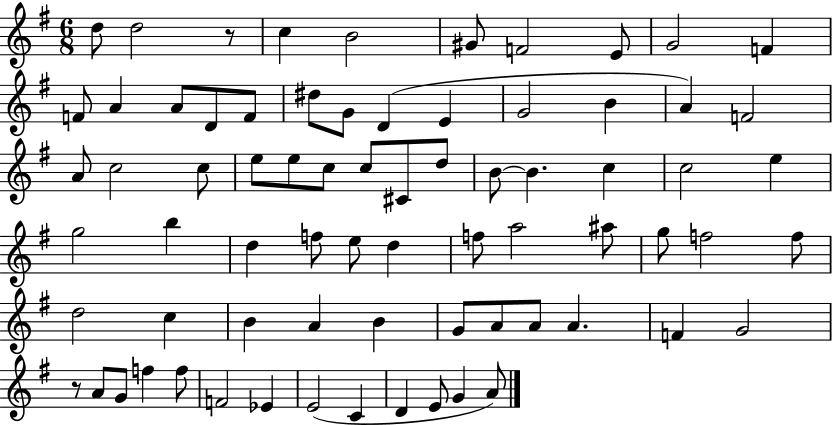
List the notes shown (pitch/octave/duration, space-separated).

D5/e D5/h R/e C5/q B4/h G#4/e F4/h E4/e G4/h F4/q F4/e A4/q A4/e D4/e F4/e D#5/e G4/e D4/q E4/q G4/h B4/q A4/q F4/h A4/e C5/h C5/e E5/e E5/e C5/e C5/e C#4/e D5/e B4/e B4/q. C5/q C5/h E5/q G5/h B5/q D5/q F5/e E5/e D5/q F5/e A5/h A#5/e G5/e F5/h F5/e D5/h C5/q B4/q A4/q B4/q G4/e A4/e A4/e A4/q. F4/q G4/h R/e A4/e G4/e F5/q F5/e F4/h Eb4/q E4/h C4/q D4/q E4/e G4/q A4/e